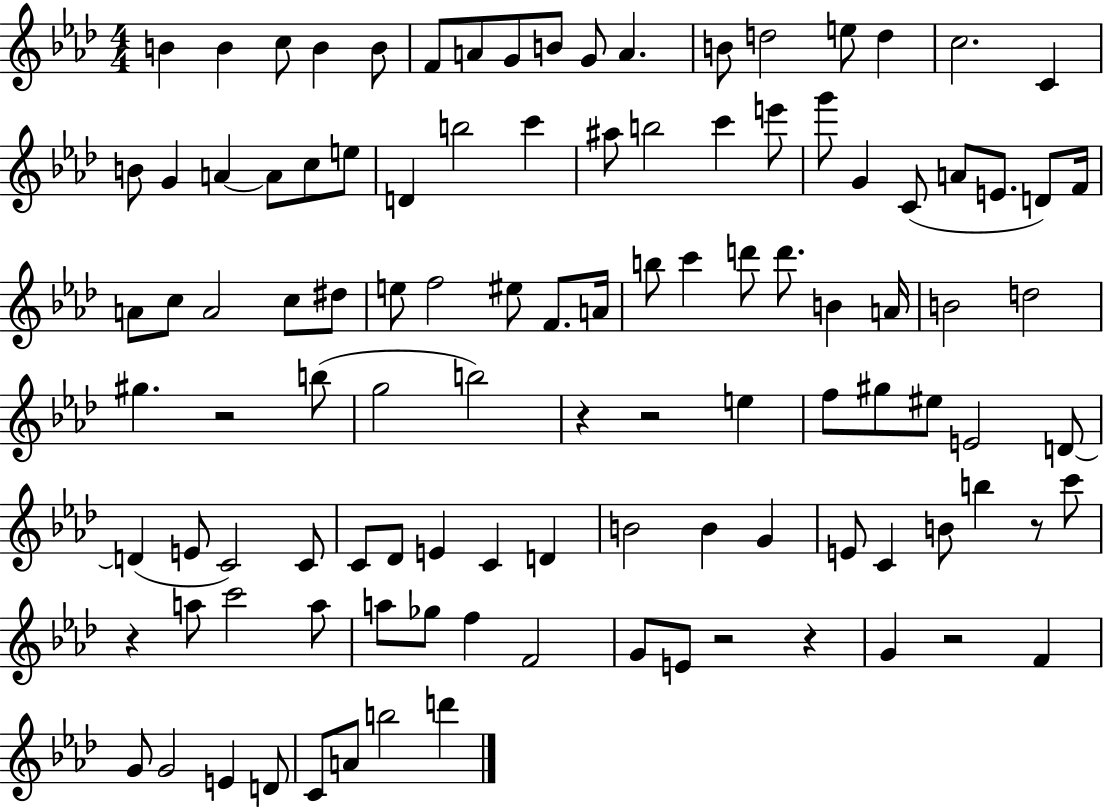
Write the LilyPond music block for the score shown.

{
  \clef treble
  \numericTimeSignature
  \time 4/4
  \key aes \major
  b'4 b'4 c''8 b'4 b'8 | f'8 a'8 g'8 b'8 g'8 a'4. | b'8 d''2 e''8 d''4 | c''2. c'4 | \break b'8 g'4 a'4~ a'8 c''8 e''8 | d'4 b''2 c'''4 | ais''8 b''2 c'''4 e'''8 | g'''8 g'4 c'8( a'8 e'8. d'8) f'16 | \break a'8 c''8 a'2 c''8 dis''8 | e''8 f''2 eis''8 f'8. a'16 | b''8 c'''4 d'''8 d'''8. b'4 a'16 | b'2 d''2 | \break gis''4. r2 b''8( | g''2 b''2) | r4 r2 e''4 | f''8 gis''8 eis''8 e'2 d'8~ | \break d'4( e'8 c'2) c'8 | c'8 des'8 e'4 c'4 d'4 | b'2 b'4 g'4 | e'8 c'4 b'8 b''4 r8 c'''8 | \break r4 a''8 c'''2 a''8 | a''8 ges''8 f''4 f'2 | g'8 e'8 r2 r4 | g'4 r2 f'4 | \break g'8 g'2 e'4 d'8 | c'8 a'8 b''2 d'''4 | \bar "|."
}